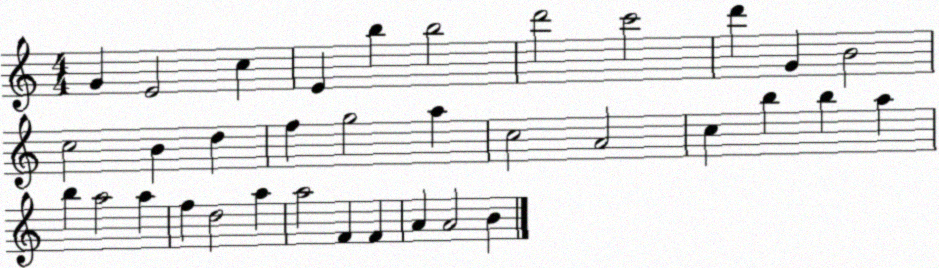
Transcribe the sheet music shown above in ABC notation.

X:1
T:
M:4/4
L:1/8
K:C
G2 E4 c2 | E2 b2 b4 | d'4 c'4 | d'2 G2 B4 |
c4 B2 d2 | f2 g4 a2 | c4 A4 | c2 b2 b2 a2 |
b2 a4 a2 | f2 d4 a2 | a4 F2 F2 | A2 A4 B2 |]